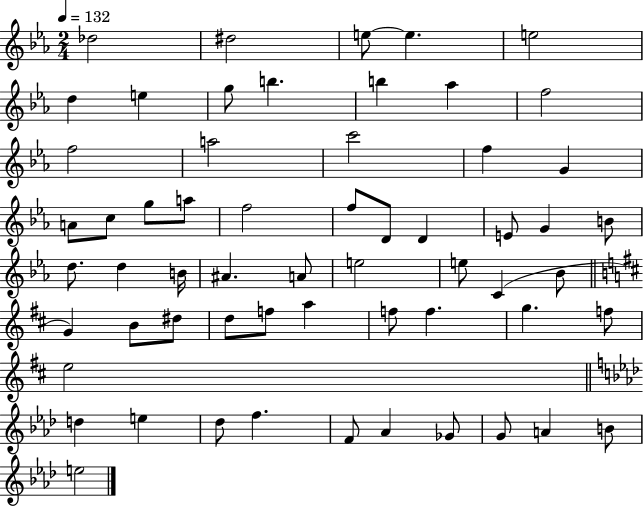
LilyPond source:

{
  \clef treble
  \numericTimeSignature
  \time 2/4
  \key ees \major
  \tempo 4 = 132
  des''2 | dis''2 | e''8~ e''4. | e''2 | \break d''4 e''4 | g''8 b''4. | b''4 aes''4 | f''2 | \break f''2 | a''2 | c'''2 | f''4 g'4 | \break a'8 c''8 g''8 a''8 | f''2 | f''8 d'8 d'4 | e'8 g'4 b'8 | \break d''8. d''4 b'16 | ais'4. a'8 | e''2 | e''8 c'4( bes'8 | \break \bar "||" \break \key d \major g'4) b'8 dis''8 | d''8 f''8 a''4 | f''8 f''4. | g''4. f''8 | \break e''2 | \bar "||" \break \key aes \major d''4 e''4 | des''8 f''4. | f'8 aes'4 ges'8 | g'8 a'4 b'8 | \break e''2 | \bar "|."
}